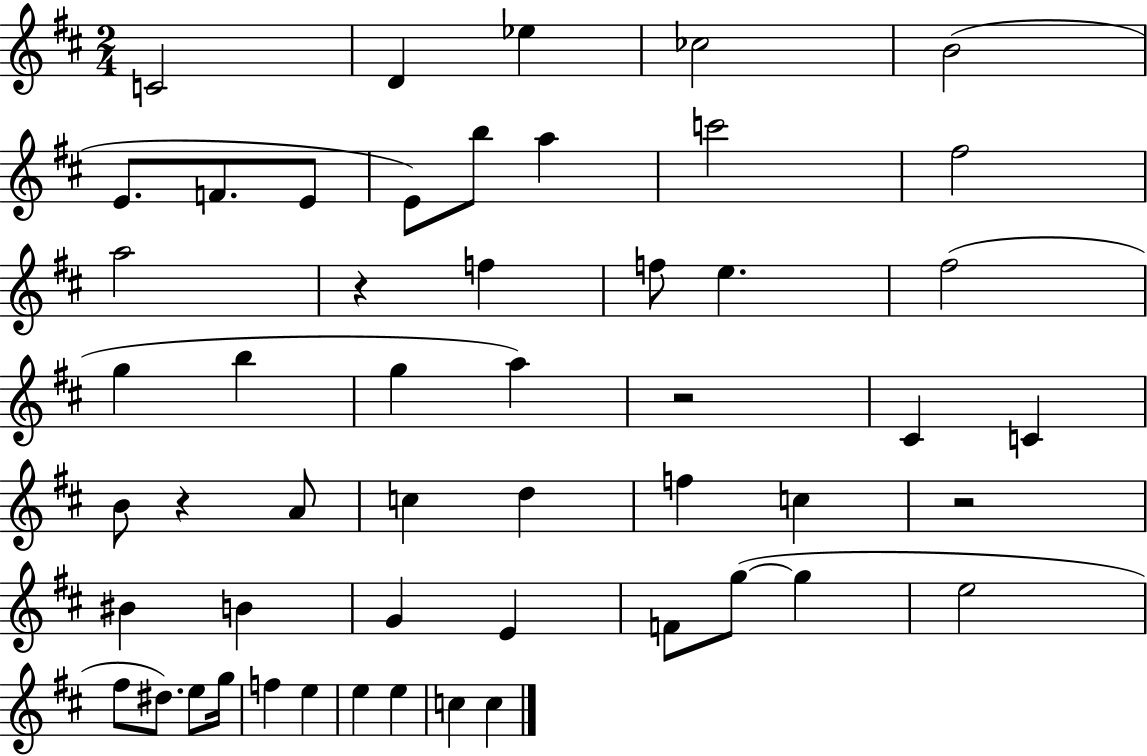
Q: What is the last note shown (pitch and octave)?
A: C5